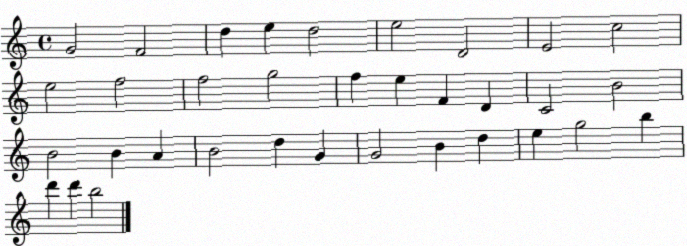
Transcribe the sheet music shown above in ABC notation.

X:1
T:
M:C
L:1/8
K:C
G4 F4 | d2 e2 d4 | e4 D4 | E4 c4 |
e4 f4 | f4 g4 | f2 e2 F2 D2 | C4 B4 |
B4 B2 A2 | B4 d2 G2 | G4 B2 d2 | e2 g4 b2 |
d'2 d'2 b4 |]